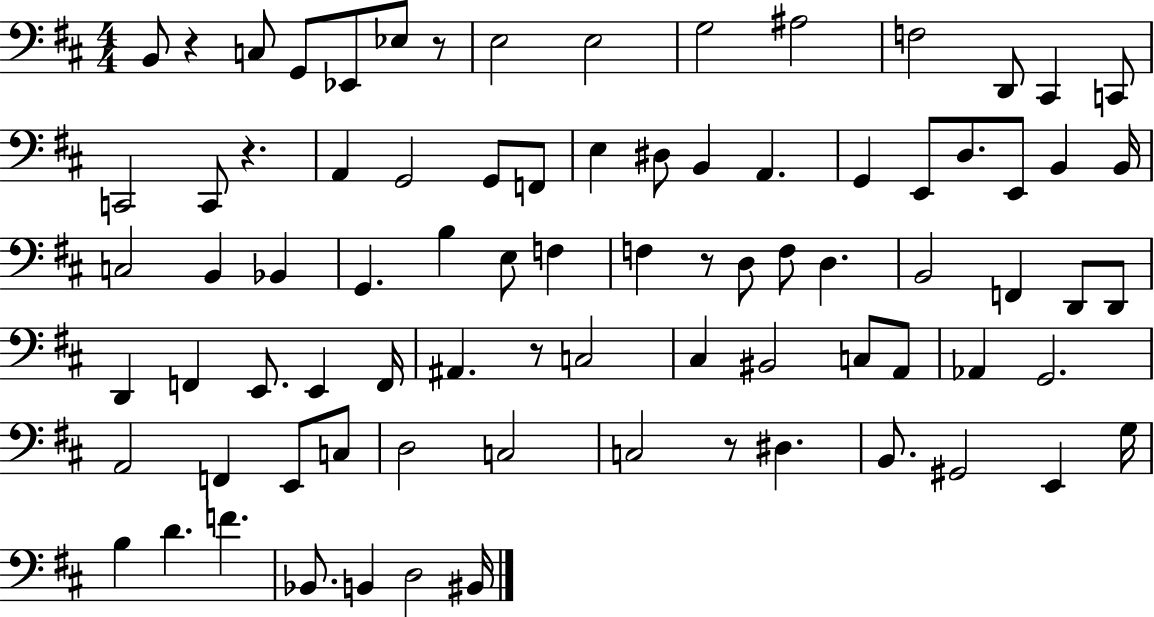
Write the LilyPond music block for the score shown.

{
  \clef bass
  \numericTimeSignature
  \time 4/4
  \key d \major
  b,8 r4 c8 g,8 ees,8 ees8 r8 | e2 e2 | g2 ais2 | f2 d,8 cis,4 c,8 | \break c,2 c,8 r4. | a,4 g,2 g,8 f,8 | e4 dis8 b,4 a,4. | g,4 e,8 d8. e,8 b,4 b,16 | \break c2 b,4 bes,4 | g,4. b4 e8 f4 | f4 r8 d8 f8 d4. | b,2 f,4 d,8 d,8 | \break d,4 f,4 e,8. e,4 f,16 | ais,4. r8 c2 | cis4 bis,2 c8 a,8 | aes,4 g,2. | \break a,2 f,4 e,8 c8 | d2 c2 | c2 r8 dis4. | b,8. gis,2 e,4 g16 | \break b4 d'4. f'4. | bes,8. b,4 d2 bis,16 | \bar "|."
}